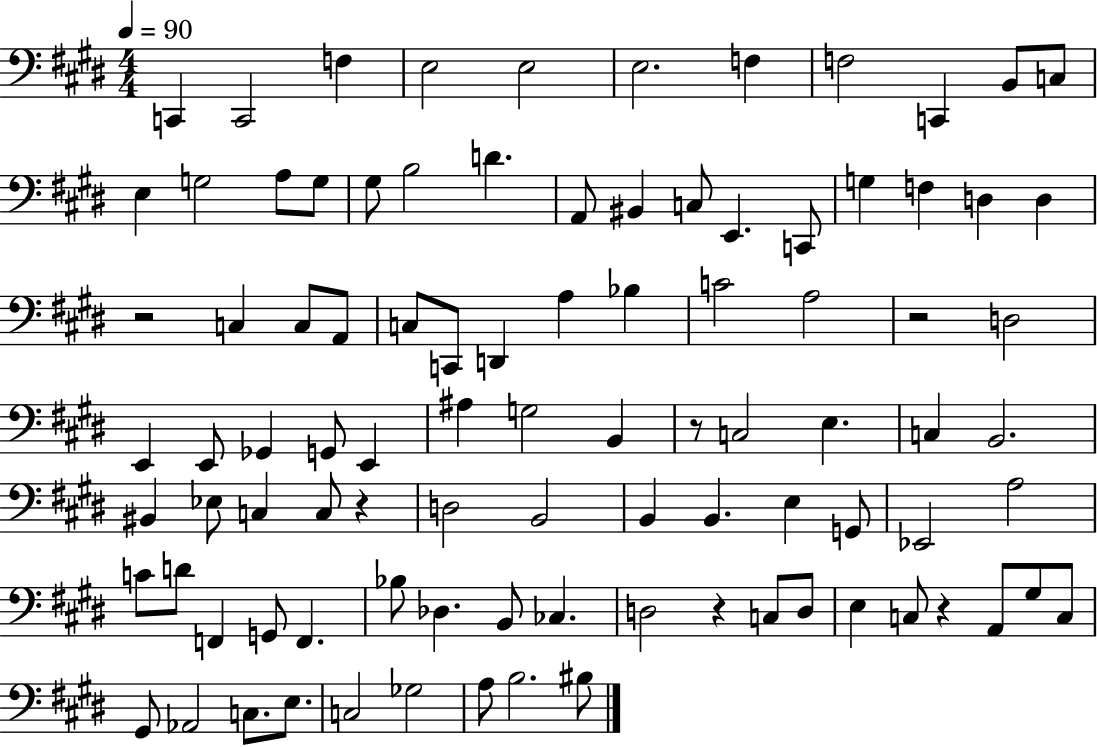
{
  \clef bass
  \numericTimeSignature
  \time 4/4
  \key e \major
  \tempo 4 = 90
  c,4 c,2 f4 | e2 e2 | e2. f4 | f2 c,4 b,8 c8 | \break e4 g2 a8 g8 | gis8 b2 d'4. | a,8 bis,4 c8 e,4. c,8 | g4 f4 d4 d4 | \break r2 c4 c8 a,8 | c8 c,8 d,4 a4 bes4 | c'2 a2 | r2 d2 | \break e,4 e,8 ges,4 g,8 e,4 | ais4 g2 b,4 | r8 c2 e4. | c4 b,2. | \break bis,4 ees8 c4 c8 r4 | d2 b,2 | b,4 b,4. e4 g,8 | ees,2 a2 | \break c'8 d'8 f,4 g,8 f,4. | bes8 des4. b,8 ces4. | d2 r4 c8 d8 | e4 c8 r4 a,8 gis8 c8 | \break gis,8 aes,2 c8. e8. | c2 ges2 | a8 b2. bis8 | \bar "|."
}